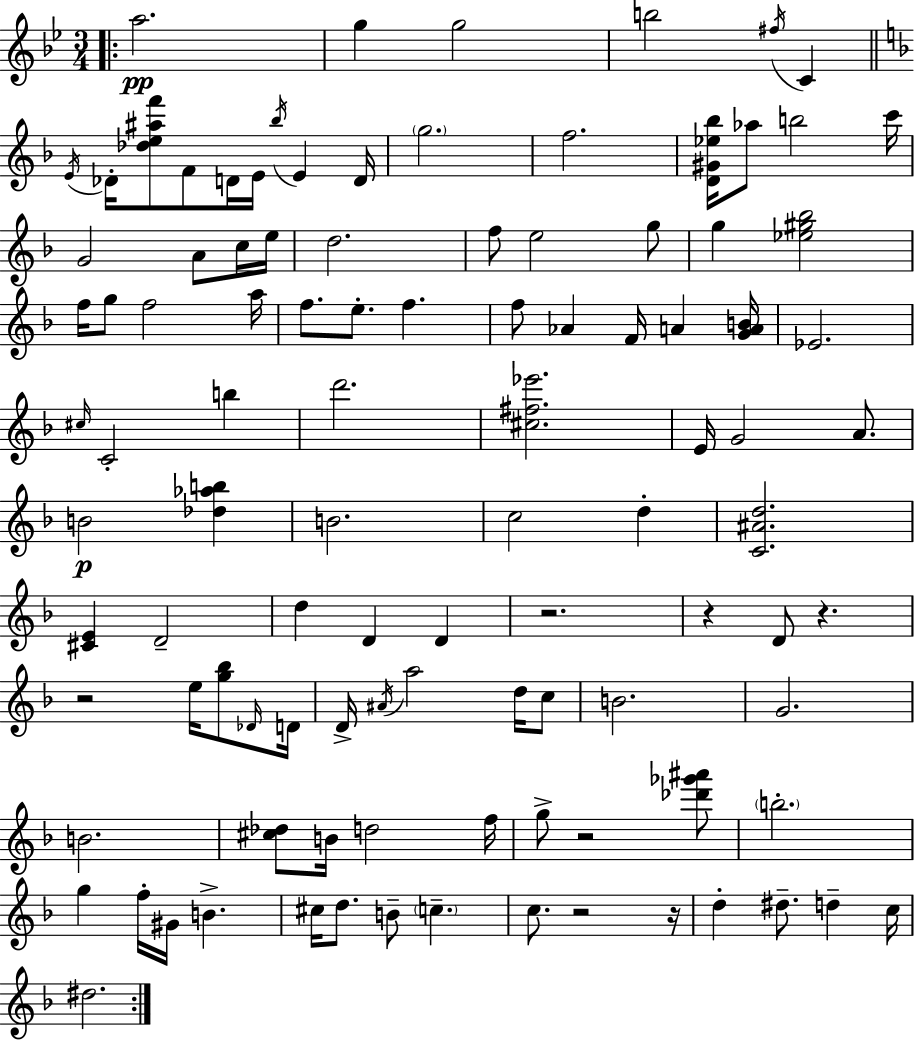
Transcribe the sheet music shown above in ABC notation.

X:1
T:
M:3/4
L:1/8
K:Bb
|: !pp!a6 | g2 g4 | =b4 {/^f/2} C2 ||
K:Dm
{/E/2} ._D/2 [_de^af'] F =D/2 E/2 {/b/2} E2 =D/2 | g6 | f6 | [D^G_eb]/2 _a =b4 c'/2 |
G4 A c/2 e/2 | d6 | f e4 g | g2 [_e^gb]4 |
f/2 g f4 a/2 | f3/2 .e3/2 f3 | f _A2 F/2 =A2 [G=A=B]/2 | _E6 |
{^c/2} .=C4 =b2 | d'6 | [^c^f_e']6 | E/2 G4 A3/2 |
!p!=B4 [_d_a=b]2 | =B6 | c4 .d2 | [C^Ad]6 |
[^CE]2 !tenuto!D4 | d2 D2 D2 | z6 | z2 D z3 |
z4 e/2 [gb] {_D/2} =D/2 | !accent!D/2 {/^A/2} =a4 d/2 c | =B6 | G6 |
=B6 | [^c_d] =B/2 =d4 f/2 | !accent!g z4 [_d'_g'^a'] | .=b6 |
g2 .f/2 ^G/2 !accent!=B3 | ^c/2 d3/2 !tenuto!=B !tenuto!=c3 | c3/2 z4 z/2 | .d2 !tenuto!^d3/2 !tenuto!=d2 c/2 |
^d6 :|